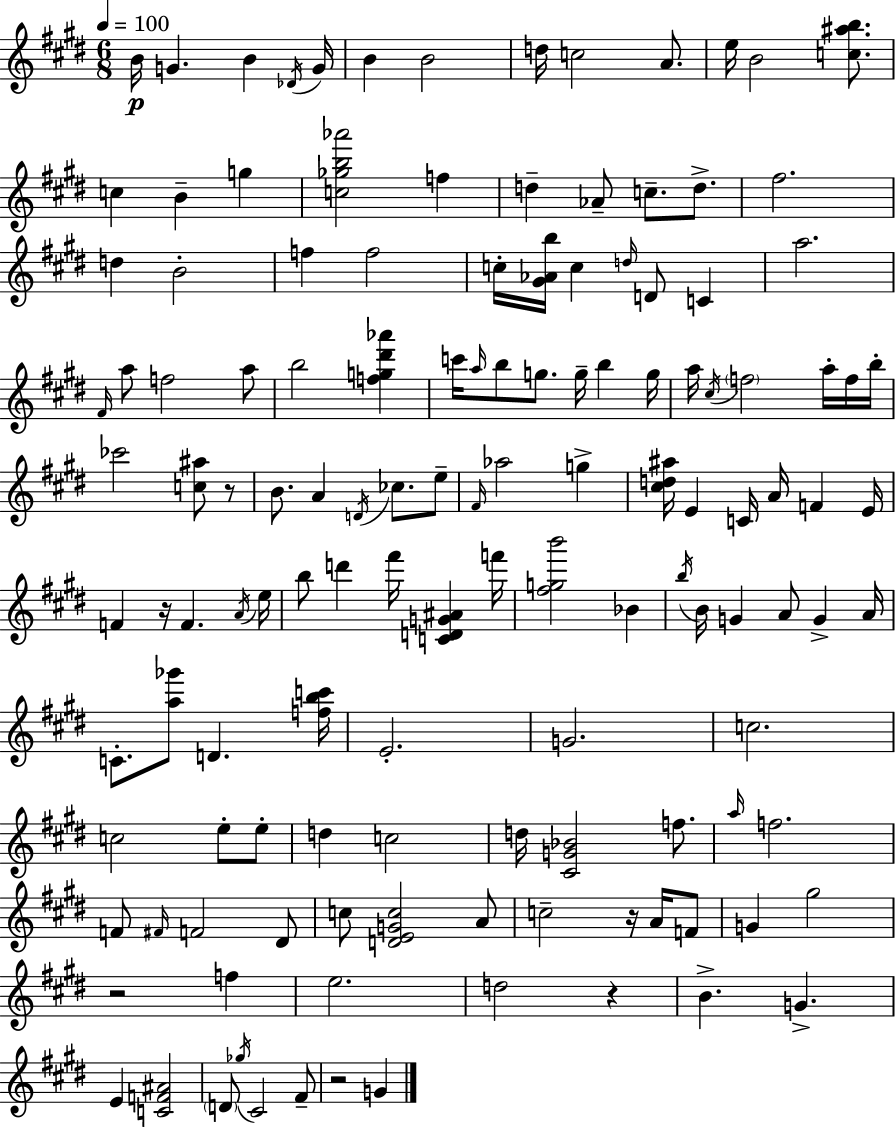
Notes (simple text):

B4/s G4/q. B4/q {Db4/s} G4/s B4/q B4/h D5/s C5/h A4/e. E5/s B4/h [C5,A#5,B5]/e. C5/q B4/q G5/q [C5,Gb5,B5,Ab6]/h F5/q D5/q Ab4/e C5/e. D5/e. F#5/h. D5/q B4/h F5/q F5/h C5/s [G#4,Ab4,B5]/s C5/q {D5/s} D4/e C4/q A5/h. {F#4/s} A5/e F5/h A5/e B5/h [F5,G5,D#6,Ab6]/q C6/s {A5/s} B5/e G5/e. G5/s B5/q G5/s A5/s {C#5/s} F5/h A5/s F5/s B5/s Cb6/h [C5,A#5]/e R/e B4/e. A4/q {D4/s} Cb5/e. E5/e {F#4/s} Ab5/h G5/q [C#5,D5,A#5]/s E4/q C4/s A4/s F4/q E4/s F4/q R/s F4/q. {A4/s} E5/s B5/e D6/q F#6/s [C4,D4,G4,A#4]/q F6/s [F#5,G5,B6]/h Bb4/q {B5/s} B4/s G4/q A4/e G4/q A4/s C4/e. [A5,Gb6]/e D4/q. [F5,B5,C6]/s E4/h. G4/h. C5/h. C5/h E5/e E5/e D5/q C5/h D5/s [C#4,G4,Bb4]/h F5/e. {A5/s} F5/h. F4/e {F#4/s} F4/h D#4/e C5/e [D4,E4,G4,C5]/h A4/e C5/h R/s A4/s F4/e G4/q G#5/h R/h F5/q E5/h. D5/h R/q B4/q. G4/q. E4/q [C4,F4,A#4]/h D4/e {Gb5/s} C#4/h F#4/e R/h G4/q